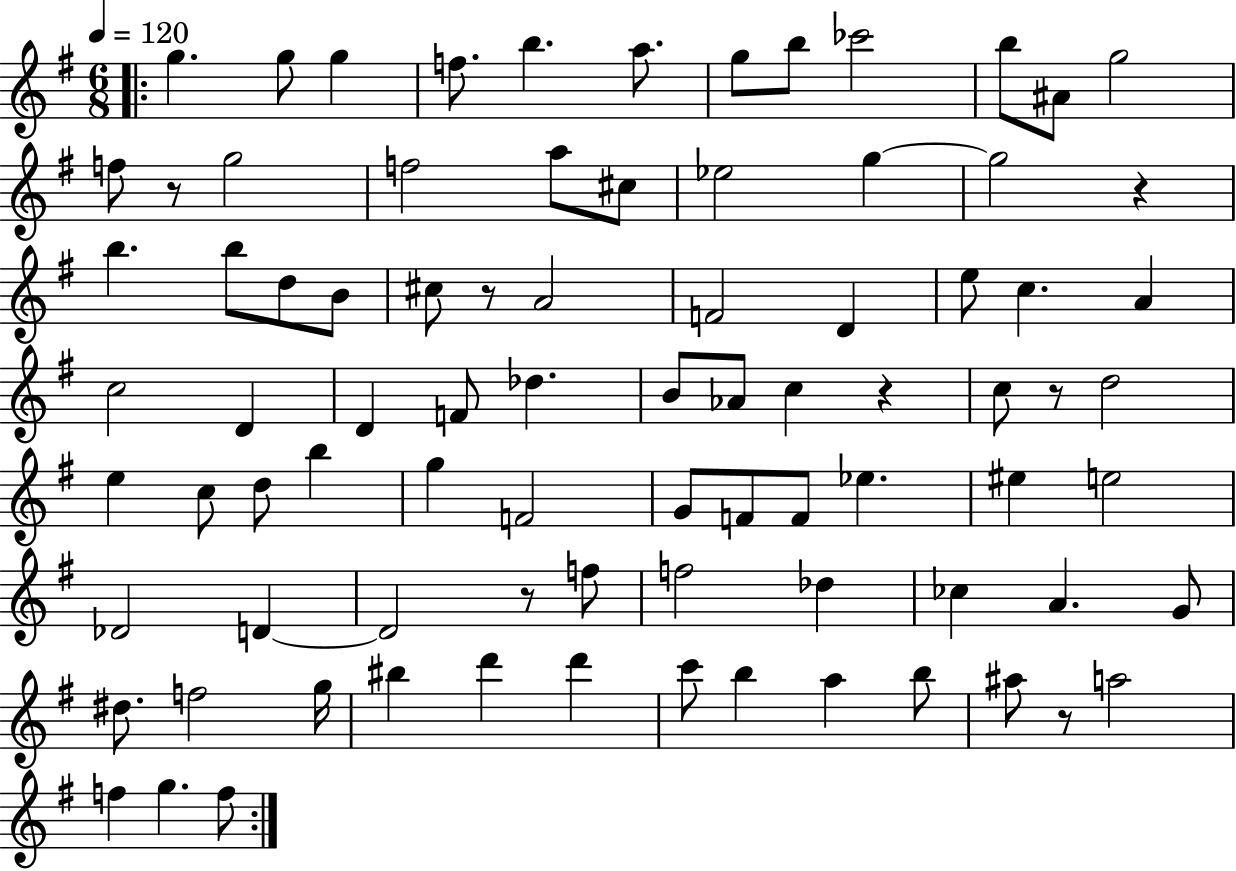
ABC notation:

X:1
T:
M:6/8
L:1/8
Q:1/4=120
K:G
|: g3 g g2 | =f3/2 b3 a3/2 | g b _c'4 | b ^A g4 |
=f z g4 | =f4 a ^c | _e4 g2- | g4 z2 |
b3 b d B | ^c z A4 | =F4 D2 | e c3 A2 |
c4 D2 | D2 =F _d3 | B _A c2 z2 | c z d4 |
e2 c d b2 | g2 =F4 | G =F =F _e3 | ^e2 =e4 |
_D4 =D2- | D4 z =f | =f4 _d2 | _c2 A3 G |
^d3/2 =f4 g/2 | ^b2 d'2 d'2 | c' b2 a2 b | ^a z =a4 |
=f2 g3 =f :|